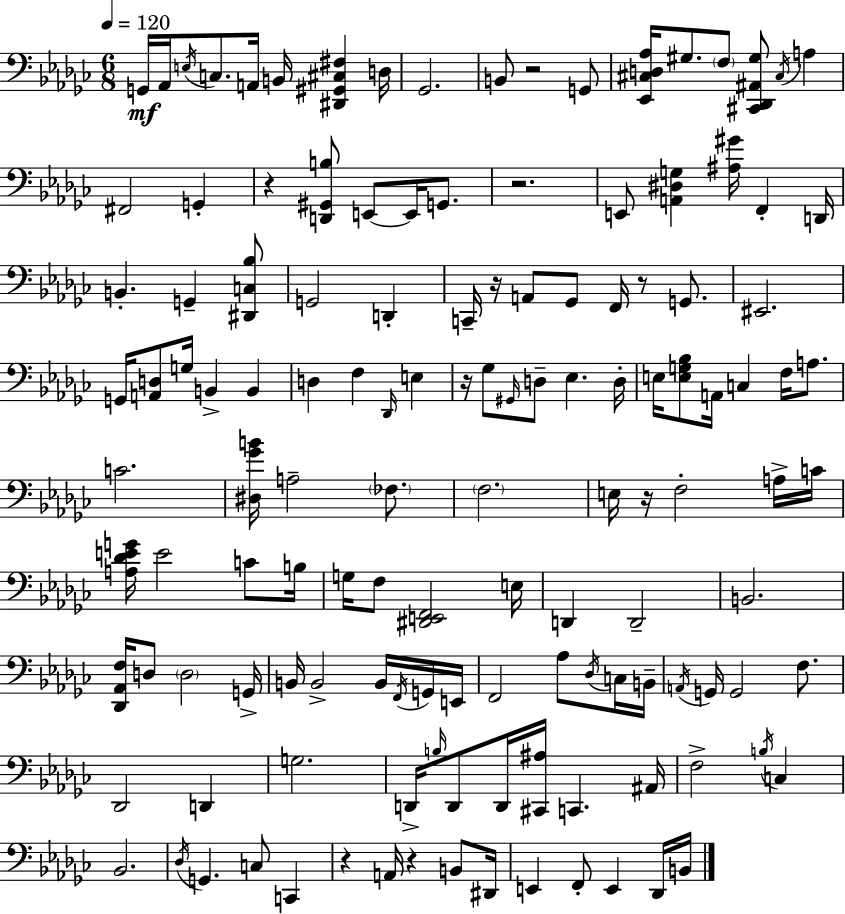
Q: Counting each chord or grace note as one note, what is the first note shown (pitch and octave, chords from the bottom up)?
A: G2